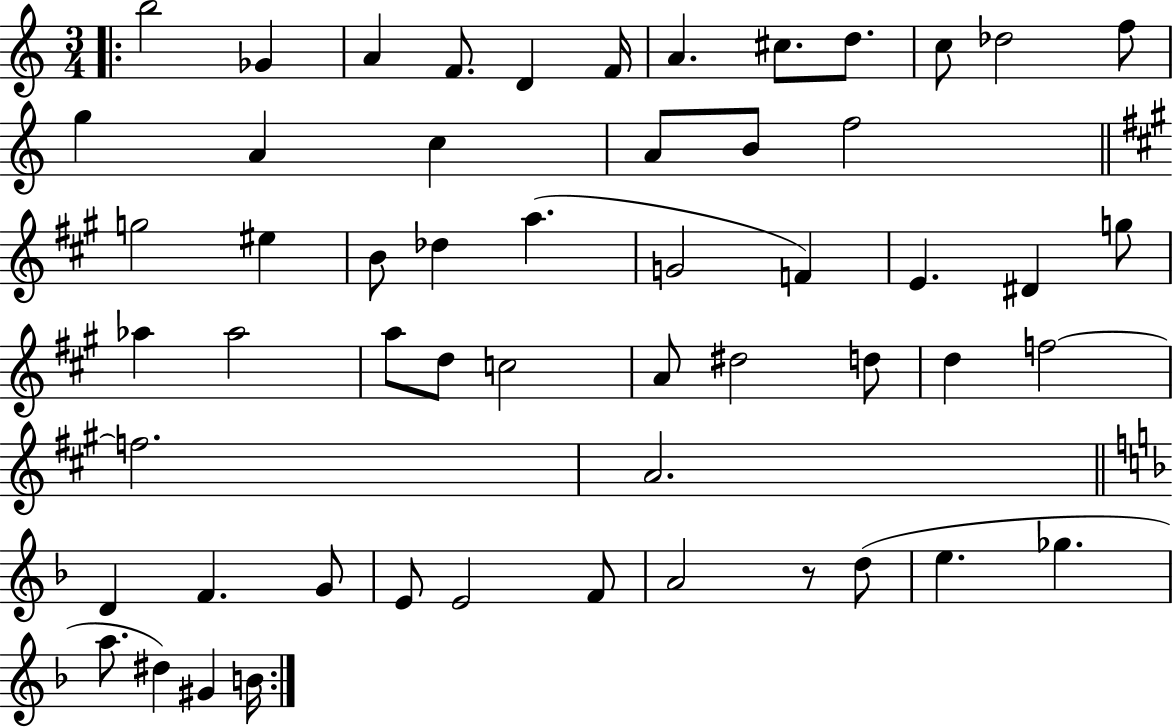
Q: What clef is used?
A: treble